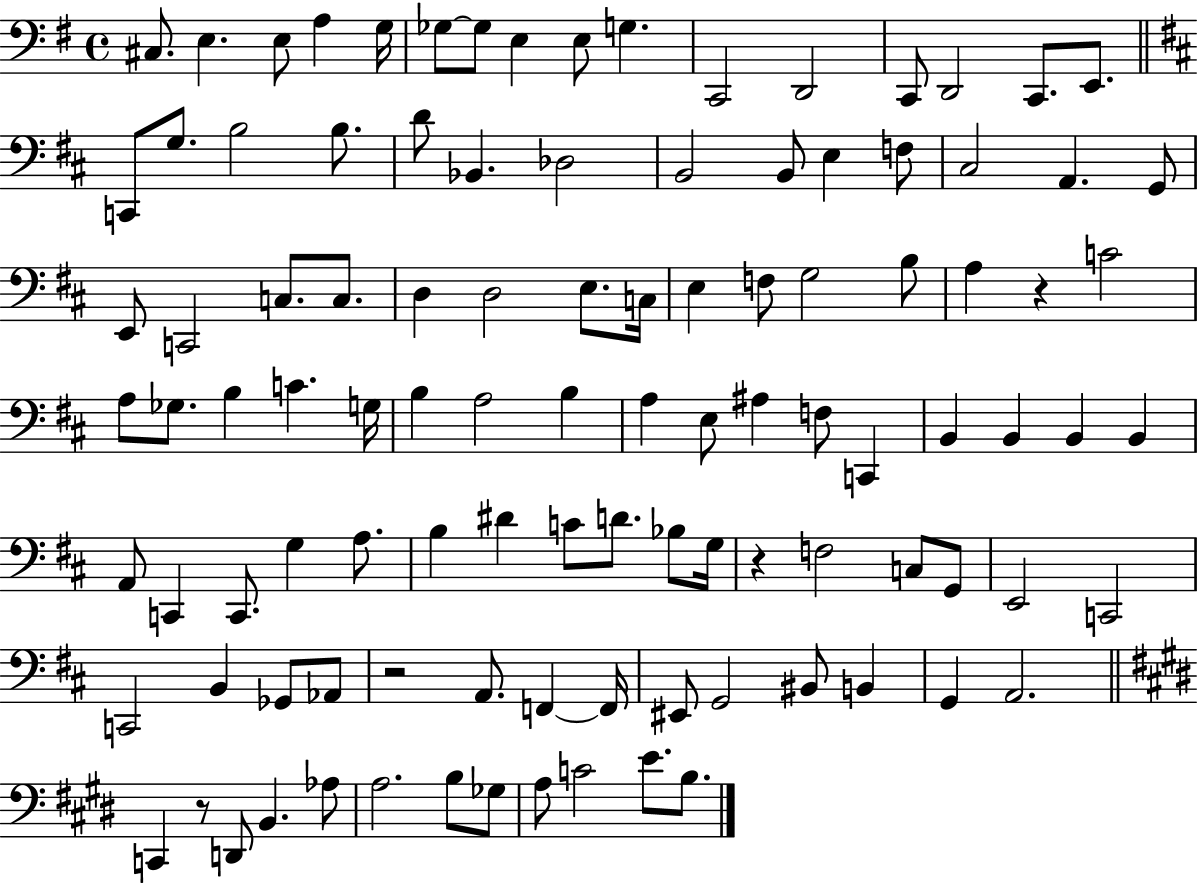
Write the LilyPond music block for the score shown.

{
  \clef bass
  \time 4/4
  \defaultTimeSignature
  \key g \major
  cis8. e4. e8 a4 g16 | ges8~ ges8 e4 e8 g4. | c,2 d,2 | c,8 d,2 c,8. e,8. | \break \bar "||" \break \key d \major c,8 g8. b2 b8. | d'8 bes,4. des2 | b,2 b,8 e4 f8 | cis2 a,4. g,8 | \break e,8 c,2 c8. c8. | d4 d2 e8. c16 | e4 f8 g2 b8 | a4 r4 c'2 | \break a8 ges8. b4 c'4. g16 | b4 a2 b4 | a4 e8 ais4 f8 c,4 | b,4 b,4 b,4 b,4 | \break a,8 c,4 c,8. g4 a8. | b4 dis'4 c'8 d'8. bes8 g16 | r4 f2 c8 g,8 | e,2 c,2 | \break c,2 b,4 ges,8 aes,8 | r2 a,8. f,4~ f,16 | eis,8 g,2 bis,8 b,4 | g,4 a,2. | \break \bar "||" \break \key e \major c,4 r8 d,8 b,4. aes8 | a2. b8 ges8 | a8 c'2 e'8. b8. | \bar "|."
}